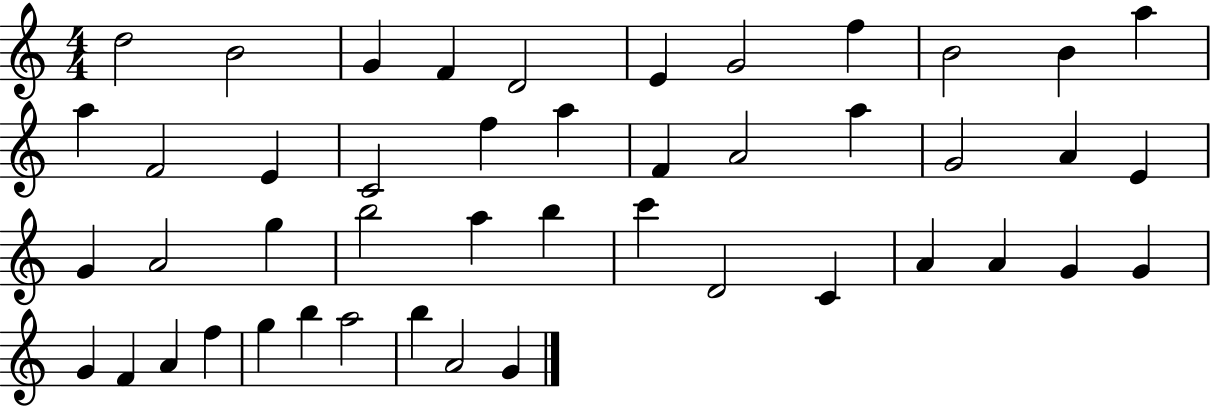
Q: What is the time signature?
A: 4/4